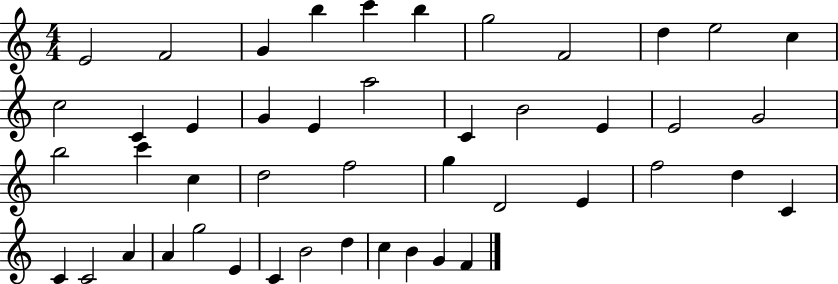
X:1
T:
M:4/4
L:1/8
K:C
E4 F4 | G2 b2 c'2 b2 | g4 F4 | d2 e4 c2 |
c4 C2 E2 | G2 E2 a4 | C2 B4 E2 | E4 G4 |
b4 c'2 c2 | d4 f4 | g2 D4 E2 | f4 d2 C2 |
C2 C4 A2 | A2 g4 E2 | C2 B4 d2 | c2 B2 G2 F2 |]